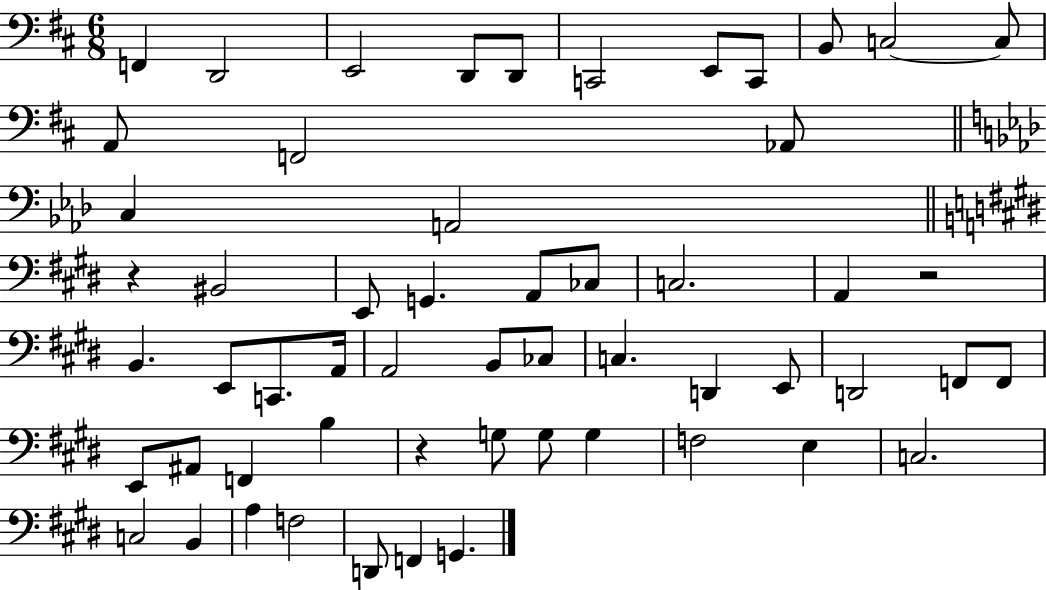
{
  \clef bass
  \numericTimeSignature
  \time 6/8
  \key d \major
  f,4 d,2 | e,2 d,8 d,8 | c,2 e,8 c,8 | b,8 c2~ c8 | \break a,8 f,2 aes,8 | \bar "||" \break \key f \minor c4 a,2 | \bar "||" \break \key e \major r4 bis,2 | e,8 g,4. a,8 ces8 | c2. | a,4 r2 | \break b,4. e,8 c,8. a,16 | a,2 b,8 ces8 | c4. d,4 e,8 | d,2 f,8 f,8 | \break e,8 ais,8 f,4 b4 | r4 g8 g8 g4 | f2 e4 | c2. | \break c2 b,4 | a4 f2 | d,8 f,4 g,4. | \bar "|."
}